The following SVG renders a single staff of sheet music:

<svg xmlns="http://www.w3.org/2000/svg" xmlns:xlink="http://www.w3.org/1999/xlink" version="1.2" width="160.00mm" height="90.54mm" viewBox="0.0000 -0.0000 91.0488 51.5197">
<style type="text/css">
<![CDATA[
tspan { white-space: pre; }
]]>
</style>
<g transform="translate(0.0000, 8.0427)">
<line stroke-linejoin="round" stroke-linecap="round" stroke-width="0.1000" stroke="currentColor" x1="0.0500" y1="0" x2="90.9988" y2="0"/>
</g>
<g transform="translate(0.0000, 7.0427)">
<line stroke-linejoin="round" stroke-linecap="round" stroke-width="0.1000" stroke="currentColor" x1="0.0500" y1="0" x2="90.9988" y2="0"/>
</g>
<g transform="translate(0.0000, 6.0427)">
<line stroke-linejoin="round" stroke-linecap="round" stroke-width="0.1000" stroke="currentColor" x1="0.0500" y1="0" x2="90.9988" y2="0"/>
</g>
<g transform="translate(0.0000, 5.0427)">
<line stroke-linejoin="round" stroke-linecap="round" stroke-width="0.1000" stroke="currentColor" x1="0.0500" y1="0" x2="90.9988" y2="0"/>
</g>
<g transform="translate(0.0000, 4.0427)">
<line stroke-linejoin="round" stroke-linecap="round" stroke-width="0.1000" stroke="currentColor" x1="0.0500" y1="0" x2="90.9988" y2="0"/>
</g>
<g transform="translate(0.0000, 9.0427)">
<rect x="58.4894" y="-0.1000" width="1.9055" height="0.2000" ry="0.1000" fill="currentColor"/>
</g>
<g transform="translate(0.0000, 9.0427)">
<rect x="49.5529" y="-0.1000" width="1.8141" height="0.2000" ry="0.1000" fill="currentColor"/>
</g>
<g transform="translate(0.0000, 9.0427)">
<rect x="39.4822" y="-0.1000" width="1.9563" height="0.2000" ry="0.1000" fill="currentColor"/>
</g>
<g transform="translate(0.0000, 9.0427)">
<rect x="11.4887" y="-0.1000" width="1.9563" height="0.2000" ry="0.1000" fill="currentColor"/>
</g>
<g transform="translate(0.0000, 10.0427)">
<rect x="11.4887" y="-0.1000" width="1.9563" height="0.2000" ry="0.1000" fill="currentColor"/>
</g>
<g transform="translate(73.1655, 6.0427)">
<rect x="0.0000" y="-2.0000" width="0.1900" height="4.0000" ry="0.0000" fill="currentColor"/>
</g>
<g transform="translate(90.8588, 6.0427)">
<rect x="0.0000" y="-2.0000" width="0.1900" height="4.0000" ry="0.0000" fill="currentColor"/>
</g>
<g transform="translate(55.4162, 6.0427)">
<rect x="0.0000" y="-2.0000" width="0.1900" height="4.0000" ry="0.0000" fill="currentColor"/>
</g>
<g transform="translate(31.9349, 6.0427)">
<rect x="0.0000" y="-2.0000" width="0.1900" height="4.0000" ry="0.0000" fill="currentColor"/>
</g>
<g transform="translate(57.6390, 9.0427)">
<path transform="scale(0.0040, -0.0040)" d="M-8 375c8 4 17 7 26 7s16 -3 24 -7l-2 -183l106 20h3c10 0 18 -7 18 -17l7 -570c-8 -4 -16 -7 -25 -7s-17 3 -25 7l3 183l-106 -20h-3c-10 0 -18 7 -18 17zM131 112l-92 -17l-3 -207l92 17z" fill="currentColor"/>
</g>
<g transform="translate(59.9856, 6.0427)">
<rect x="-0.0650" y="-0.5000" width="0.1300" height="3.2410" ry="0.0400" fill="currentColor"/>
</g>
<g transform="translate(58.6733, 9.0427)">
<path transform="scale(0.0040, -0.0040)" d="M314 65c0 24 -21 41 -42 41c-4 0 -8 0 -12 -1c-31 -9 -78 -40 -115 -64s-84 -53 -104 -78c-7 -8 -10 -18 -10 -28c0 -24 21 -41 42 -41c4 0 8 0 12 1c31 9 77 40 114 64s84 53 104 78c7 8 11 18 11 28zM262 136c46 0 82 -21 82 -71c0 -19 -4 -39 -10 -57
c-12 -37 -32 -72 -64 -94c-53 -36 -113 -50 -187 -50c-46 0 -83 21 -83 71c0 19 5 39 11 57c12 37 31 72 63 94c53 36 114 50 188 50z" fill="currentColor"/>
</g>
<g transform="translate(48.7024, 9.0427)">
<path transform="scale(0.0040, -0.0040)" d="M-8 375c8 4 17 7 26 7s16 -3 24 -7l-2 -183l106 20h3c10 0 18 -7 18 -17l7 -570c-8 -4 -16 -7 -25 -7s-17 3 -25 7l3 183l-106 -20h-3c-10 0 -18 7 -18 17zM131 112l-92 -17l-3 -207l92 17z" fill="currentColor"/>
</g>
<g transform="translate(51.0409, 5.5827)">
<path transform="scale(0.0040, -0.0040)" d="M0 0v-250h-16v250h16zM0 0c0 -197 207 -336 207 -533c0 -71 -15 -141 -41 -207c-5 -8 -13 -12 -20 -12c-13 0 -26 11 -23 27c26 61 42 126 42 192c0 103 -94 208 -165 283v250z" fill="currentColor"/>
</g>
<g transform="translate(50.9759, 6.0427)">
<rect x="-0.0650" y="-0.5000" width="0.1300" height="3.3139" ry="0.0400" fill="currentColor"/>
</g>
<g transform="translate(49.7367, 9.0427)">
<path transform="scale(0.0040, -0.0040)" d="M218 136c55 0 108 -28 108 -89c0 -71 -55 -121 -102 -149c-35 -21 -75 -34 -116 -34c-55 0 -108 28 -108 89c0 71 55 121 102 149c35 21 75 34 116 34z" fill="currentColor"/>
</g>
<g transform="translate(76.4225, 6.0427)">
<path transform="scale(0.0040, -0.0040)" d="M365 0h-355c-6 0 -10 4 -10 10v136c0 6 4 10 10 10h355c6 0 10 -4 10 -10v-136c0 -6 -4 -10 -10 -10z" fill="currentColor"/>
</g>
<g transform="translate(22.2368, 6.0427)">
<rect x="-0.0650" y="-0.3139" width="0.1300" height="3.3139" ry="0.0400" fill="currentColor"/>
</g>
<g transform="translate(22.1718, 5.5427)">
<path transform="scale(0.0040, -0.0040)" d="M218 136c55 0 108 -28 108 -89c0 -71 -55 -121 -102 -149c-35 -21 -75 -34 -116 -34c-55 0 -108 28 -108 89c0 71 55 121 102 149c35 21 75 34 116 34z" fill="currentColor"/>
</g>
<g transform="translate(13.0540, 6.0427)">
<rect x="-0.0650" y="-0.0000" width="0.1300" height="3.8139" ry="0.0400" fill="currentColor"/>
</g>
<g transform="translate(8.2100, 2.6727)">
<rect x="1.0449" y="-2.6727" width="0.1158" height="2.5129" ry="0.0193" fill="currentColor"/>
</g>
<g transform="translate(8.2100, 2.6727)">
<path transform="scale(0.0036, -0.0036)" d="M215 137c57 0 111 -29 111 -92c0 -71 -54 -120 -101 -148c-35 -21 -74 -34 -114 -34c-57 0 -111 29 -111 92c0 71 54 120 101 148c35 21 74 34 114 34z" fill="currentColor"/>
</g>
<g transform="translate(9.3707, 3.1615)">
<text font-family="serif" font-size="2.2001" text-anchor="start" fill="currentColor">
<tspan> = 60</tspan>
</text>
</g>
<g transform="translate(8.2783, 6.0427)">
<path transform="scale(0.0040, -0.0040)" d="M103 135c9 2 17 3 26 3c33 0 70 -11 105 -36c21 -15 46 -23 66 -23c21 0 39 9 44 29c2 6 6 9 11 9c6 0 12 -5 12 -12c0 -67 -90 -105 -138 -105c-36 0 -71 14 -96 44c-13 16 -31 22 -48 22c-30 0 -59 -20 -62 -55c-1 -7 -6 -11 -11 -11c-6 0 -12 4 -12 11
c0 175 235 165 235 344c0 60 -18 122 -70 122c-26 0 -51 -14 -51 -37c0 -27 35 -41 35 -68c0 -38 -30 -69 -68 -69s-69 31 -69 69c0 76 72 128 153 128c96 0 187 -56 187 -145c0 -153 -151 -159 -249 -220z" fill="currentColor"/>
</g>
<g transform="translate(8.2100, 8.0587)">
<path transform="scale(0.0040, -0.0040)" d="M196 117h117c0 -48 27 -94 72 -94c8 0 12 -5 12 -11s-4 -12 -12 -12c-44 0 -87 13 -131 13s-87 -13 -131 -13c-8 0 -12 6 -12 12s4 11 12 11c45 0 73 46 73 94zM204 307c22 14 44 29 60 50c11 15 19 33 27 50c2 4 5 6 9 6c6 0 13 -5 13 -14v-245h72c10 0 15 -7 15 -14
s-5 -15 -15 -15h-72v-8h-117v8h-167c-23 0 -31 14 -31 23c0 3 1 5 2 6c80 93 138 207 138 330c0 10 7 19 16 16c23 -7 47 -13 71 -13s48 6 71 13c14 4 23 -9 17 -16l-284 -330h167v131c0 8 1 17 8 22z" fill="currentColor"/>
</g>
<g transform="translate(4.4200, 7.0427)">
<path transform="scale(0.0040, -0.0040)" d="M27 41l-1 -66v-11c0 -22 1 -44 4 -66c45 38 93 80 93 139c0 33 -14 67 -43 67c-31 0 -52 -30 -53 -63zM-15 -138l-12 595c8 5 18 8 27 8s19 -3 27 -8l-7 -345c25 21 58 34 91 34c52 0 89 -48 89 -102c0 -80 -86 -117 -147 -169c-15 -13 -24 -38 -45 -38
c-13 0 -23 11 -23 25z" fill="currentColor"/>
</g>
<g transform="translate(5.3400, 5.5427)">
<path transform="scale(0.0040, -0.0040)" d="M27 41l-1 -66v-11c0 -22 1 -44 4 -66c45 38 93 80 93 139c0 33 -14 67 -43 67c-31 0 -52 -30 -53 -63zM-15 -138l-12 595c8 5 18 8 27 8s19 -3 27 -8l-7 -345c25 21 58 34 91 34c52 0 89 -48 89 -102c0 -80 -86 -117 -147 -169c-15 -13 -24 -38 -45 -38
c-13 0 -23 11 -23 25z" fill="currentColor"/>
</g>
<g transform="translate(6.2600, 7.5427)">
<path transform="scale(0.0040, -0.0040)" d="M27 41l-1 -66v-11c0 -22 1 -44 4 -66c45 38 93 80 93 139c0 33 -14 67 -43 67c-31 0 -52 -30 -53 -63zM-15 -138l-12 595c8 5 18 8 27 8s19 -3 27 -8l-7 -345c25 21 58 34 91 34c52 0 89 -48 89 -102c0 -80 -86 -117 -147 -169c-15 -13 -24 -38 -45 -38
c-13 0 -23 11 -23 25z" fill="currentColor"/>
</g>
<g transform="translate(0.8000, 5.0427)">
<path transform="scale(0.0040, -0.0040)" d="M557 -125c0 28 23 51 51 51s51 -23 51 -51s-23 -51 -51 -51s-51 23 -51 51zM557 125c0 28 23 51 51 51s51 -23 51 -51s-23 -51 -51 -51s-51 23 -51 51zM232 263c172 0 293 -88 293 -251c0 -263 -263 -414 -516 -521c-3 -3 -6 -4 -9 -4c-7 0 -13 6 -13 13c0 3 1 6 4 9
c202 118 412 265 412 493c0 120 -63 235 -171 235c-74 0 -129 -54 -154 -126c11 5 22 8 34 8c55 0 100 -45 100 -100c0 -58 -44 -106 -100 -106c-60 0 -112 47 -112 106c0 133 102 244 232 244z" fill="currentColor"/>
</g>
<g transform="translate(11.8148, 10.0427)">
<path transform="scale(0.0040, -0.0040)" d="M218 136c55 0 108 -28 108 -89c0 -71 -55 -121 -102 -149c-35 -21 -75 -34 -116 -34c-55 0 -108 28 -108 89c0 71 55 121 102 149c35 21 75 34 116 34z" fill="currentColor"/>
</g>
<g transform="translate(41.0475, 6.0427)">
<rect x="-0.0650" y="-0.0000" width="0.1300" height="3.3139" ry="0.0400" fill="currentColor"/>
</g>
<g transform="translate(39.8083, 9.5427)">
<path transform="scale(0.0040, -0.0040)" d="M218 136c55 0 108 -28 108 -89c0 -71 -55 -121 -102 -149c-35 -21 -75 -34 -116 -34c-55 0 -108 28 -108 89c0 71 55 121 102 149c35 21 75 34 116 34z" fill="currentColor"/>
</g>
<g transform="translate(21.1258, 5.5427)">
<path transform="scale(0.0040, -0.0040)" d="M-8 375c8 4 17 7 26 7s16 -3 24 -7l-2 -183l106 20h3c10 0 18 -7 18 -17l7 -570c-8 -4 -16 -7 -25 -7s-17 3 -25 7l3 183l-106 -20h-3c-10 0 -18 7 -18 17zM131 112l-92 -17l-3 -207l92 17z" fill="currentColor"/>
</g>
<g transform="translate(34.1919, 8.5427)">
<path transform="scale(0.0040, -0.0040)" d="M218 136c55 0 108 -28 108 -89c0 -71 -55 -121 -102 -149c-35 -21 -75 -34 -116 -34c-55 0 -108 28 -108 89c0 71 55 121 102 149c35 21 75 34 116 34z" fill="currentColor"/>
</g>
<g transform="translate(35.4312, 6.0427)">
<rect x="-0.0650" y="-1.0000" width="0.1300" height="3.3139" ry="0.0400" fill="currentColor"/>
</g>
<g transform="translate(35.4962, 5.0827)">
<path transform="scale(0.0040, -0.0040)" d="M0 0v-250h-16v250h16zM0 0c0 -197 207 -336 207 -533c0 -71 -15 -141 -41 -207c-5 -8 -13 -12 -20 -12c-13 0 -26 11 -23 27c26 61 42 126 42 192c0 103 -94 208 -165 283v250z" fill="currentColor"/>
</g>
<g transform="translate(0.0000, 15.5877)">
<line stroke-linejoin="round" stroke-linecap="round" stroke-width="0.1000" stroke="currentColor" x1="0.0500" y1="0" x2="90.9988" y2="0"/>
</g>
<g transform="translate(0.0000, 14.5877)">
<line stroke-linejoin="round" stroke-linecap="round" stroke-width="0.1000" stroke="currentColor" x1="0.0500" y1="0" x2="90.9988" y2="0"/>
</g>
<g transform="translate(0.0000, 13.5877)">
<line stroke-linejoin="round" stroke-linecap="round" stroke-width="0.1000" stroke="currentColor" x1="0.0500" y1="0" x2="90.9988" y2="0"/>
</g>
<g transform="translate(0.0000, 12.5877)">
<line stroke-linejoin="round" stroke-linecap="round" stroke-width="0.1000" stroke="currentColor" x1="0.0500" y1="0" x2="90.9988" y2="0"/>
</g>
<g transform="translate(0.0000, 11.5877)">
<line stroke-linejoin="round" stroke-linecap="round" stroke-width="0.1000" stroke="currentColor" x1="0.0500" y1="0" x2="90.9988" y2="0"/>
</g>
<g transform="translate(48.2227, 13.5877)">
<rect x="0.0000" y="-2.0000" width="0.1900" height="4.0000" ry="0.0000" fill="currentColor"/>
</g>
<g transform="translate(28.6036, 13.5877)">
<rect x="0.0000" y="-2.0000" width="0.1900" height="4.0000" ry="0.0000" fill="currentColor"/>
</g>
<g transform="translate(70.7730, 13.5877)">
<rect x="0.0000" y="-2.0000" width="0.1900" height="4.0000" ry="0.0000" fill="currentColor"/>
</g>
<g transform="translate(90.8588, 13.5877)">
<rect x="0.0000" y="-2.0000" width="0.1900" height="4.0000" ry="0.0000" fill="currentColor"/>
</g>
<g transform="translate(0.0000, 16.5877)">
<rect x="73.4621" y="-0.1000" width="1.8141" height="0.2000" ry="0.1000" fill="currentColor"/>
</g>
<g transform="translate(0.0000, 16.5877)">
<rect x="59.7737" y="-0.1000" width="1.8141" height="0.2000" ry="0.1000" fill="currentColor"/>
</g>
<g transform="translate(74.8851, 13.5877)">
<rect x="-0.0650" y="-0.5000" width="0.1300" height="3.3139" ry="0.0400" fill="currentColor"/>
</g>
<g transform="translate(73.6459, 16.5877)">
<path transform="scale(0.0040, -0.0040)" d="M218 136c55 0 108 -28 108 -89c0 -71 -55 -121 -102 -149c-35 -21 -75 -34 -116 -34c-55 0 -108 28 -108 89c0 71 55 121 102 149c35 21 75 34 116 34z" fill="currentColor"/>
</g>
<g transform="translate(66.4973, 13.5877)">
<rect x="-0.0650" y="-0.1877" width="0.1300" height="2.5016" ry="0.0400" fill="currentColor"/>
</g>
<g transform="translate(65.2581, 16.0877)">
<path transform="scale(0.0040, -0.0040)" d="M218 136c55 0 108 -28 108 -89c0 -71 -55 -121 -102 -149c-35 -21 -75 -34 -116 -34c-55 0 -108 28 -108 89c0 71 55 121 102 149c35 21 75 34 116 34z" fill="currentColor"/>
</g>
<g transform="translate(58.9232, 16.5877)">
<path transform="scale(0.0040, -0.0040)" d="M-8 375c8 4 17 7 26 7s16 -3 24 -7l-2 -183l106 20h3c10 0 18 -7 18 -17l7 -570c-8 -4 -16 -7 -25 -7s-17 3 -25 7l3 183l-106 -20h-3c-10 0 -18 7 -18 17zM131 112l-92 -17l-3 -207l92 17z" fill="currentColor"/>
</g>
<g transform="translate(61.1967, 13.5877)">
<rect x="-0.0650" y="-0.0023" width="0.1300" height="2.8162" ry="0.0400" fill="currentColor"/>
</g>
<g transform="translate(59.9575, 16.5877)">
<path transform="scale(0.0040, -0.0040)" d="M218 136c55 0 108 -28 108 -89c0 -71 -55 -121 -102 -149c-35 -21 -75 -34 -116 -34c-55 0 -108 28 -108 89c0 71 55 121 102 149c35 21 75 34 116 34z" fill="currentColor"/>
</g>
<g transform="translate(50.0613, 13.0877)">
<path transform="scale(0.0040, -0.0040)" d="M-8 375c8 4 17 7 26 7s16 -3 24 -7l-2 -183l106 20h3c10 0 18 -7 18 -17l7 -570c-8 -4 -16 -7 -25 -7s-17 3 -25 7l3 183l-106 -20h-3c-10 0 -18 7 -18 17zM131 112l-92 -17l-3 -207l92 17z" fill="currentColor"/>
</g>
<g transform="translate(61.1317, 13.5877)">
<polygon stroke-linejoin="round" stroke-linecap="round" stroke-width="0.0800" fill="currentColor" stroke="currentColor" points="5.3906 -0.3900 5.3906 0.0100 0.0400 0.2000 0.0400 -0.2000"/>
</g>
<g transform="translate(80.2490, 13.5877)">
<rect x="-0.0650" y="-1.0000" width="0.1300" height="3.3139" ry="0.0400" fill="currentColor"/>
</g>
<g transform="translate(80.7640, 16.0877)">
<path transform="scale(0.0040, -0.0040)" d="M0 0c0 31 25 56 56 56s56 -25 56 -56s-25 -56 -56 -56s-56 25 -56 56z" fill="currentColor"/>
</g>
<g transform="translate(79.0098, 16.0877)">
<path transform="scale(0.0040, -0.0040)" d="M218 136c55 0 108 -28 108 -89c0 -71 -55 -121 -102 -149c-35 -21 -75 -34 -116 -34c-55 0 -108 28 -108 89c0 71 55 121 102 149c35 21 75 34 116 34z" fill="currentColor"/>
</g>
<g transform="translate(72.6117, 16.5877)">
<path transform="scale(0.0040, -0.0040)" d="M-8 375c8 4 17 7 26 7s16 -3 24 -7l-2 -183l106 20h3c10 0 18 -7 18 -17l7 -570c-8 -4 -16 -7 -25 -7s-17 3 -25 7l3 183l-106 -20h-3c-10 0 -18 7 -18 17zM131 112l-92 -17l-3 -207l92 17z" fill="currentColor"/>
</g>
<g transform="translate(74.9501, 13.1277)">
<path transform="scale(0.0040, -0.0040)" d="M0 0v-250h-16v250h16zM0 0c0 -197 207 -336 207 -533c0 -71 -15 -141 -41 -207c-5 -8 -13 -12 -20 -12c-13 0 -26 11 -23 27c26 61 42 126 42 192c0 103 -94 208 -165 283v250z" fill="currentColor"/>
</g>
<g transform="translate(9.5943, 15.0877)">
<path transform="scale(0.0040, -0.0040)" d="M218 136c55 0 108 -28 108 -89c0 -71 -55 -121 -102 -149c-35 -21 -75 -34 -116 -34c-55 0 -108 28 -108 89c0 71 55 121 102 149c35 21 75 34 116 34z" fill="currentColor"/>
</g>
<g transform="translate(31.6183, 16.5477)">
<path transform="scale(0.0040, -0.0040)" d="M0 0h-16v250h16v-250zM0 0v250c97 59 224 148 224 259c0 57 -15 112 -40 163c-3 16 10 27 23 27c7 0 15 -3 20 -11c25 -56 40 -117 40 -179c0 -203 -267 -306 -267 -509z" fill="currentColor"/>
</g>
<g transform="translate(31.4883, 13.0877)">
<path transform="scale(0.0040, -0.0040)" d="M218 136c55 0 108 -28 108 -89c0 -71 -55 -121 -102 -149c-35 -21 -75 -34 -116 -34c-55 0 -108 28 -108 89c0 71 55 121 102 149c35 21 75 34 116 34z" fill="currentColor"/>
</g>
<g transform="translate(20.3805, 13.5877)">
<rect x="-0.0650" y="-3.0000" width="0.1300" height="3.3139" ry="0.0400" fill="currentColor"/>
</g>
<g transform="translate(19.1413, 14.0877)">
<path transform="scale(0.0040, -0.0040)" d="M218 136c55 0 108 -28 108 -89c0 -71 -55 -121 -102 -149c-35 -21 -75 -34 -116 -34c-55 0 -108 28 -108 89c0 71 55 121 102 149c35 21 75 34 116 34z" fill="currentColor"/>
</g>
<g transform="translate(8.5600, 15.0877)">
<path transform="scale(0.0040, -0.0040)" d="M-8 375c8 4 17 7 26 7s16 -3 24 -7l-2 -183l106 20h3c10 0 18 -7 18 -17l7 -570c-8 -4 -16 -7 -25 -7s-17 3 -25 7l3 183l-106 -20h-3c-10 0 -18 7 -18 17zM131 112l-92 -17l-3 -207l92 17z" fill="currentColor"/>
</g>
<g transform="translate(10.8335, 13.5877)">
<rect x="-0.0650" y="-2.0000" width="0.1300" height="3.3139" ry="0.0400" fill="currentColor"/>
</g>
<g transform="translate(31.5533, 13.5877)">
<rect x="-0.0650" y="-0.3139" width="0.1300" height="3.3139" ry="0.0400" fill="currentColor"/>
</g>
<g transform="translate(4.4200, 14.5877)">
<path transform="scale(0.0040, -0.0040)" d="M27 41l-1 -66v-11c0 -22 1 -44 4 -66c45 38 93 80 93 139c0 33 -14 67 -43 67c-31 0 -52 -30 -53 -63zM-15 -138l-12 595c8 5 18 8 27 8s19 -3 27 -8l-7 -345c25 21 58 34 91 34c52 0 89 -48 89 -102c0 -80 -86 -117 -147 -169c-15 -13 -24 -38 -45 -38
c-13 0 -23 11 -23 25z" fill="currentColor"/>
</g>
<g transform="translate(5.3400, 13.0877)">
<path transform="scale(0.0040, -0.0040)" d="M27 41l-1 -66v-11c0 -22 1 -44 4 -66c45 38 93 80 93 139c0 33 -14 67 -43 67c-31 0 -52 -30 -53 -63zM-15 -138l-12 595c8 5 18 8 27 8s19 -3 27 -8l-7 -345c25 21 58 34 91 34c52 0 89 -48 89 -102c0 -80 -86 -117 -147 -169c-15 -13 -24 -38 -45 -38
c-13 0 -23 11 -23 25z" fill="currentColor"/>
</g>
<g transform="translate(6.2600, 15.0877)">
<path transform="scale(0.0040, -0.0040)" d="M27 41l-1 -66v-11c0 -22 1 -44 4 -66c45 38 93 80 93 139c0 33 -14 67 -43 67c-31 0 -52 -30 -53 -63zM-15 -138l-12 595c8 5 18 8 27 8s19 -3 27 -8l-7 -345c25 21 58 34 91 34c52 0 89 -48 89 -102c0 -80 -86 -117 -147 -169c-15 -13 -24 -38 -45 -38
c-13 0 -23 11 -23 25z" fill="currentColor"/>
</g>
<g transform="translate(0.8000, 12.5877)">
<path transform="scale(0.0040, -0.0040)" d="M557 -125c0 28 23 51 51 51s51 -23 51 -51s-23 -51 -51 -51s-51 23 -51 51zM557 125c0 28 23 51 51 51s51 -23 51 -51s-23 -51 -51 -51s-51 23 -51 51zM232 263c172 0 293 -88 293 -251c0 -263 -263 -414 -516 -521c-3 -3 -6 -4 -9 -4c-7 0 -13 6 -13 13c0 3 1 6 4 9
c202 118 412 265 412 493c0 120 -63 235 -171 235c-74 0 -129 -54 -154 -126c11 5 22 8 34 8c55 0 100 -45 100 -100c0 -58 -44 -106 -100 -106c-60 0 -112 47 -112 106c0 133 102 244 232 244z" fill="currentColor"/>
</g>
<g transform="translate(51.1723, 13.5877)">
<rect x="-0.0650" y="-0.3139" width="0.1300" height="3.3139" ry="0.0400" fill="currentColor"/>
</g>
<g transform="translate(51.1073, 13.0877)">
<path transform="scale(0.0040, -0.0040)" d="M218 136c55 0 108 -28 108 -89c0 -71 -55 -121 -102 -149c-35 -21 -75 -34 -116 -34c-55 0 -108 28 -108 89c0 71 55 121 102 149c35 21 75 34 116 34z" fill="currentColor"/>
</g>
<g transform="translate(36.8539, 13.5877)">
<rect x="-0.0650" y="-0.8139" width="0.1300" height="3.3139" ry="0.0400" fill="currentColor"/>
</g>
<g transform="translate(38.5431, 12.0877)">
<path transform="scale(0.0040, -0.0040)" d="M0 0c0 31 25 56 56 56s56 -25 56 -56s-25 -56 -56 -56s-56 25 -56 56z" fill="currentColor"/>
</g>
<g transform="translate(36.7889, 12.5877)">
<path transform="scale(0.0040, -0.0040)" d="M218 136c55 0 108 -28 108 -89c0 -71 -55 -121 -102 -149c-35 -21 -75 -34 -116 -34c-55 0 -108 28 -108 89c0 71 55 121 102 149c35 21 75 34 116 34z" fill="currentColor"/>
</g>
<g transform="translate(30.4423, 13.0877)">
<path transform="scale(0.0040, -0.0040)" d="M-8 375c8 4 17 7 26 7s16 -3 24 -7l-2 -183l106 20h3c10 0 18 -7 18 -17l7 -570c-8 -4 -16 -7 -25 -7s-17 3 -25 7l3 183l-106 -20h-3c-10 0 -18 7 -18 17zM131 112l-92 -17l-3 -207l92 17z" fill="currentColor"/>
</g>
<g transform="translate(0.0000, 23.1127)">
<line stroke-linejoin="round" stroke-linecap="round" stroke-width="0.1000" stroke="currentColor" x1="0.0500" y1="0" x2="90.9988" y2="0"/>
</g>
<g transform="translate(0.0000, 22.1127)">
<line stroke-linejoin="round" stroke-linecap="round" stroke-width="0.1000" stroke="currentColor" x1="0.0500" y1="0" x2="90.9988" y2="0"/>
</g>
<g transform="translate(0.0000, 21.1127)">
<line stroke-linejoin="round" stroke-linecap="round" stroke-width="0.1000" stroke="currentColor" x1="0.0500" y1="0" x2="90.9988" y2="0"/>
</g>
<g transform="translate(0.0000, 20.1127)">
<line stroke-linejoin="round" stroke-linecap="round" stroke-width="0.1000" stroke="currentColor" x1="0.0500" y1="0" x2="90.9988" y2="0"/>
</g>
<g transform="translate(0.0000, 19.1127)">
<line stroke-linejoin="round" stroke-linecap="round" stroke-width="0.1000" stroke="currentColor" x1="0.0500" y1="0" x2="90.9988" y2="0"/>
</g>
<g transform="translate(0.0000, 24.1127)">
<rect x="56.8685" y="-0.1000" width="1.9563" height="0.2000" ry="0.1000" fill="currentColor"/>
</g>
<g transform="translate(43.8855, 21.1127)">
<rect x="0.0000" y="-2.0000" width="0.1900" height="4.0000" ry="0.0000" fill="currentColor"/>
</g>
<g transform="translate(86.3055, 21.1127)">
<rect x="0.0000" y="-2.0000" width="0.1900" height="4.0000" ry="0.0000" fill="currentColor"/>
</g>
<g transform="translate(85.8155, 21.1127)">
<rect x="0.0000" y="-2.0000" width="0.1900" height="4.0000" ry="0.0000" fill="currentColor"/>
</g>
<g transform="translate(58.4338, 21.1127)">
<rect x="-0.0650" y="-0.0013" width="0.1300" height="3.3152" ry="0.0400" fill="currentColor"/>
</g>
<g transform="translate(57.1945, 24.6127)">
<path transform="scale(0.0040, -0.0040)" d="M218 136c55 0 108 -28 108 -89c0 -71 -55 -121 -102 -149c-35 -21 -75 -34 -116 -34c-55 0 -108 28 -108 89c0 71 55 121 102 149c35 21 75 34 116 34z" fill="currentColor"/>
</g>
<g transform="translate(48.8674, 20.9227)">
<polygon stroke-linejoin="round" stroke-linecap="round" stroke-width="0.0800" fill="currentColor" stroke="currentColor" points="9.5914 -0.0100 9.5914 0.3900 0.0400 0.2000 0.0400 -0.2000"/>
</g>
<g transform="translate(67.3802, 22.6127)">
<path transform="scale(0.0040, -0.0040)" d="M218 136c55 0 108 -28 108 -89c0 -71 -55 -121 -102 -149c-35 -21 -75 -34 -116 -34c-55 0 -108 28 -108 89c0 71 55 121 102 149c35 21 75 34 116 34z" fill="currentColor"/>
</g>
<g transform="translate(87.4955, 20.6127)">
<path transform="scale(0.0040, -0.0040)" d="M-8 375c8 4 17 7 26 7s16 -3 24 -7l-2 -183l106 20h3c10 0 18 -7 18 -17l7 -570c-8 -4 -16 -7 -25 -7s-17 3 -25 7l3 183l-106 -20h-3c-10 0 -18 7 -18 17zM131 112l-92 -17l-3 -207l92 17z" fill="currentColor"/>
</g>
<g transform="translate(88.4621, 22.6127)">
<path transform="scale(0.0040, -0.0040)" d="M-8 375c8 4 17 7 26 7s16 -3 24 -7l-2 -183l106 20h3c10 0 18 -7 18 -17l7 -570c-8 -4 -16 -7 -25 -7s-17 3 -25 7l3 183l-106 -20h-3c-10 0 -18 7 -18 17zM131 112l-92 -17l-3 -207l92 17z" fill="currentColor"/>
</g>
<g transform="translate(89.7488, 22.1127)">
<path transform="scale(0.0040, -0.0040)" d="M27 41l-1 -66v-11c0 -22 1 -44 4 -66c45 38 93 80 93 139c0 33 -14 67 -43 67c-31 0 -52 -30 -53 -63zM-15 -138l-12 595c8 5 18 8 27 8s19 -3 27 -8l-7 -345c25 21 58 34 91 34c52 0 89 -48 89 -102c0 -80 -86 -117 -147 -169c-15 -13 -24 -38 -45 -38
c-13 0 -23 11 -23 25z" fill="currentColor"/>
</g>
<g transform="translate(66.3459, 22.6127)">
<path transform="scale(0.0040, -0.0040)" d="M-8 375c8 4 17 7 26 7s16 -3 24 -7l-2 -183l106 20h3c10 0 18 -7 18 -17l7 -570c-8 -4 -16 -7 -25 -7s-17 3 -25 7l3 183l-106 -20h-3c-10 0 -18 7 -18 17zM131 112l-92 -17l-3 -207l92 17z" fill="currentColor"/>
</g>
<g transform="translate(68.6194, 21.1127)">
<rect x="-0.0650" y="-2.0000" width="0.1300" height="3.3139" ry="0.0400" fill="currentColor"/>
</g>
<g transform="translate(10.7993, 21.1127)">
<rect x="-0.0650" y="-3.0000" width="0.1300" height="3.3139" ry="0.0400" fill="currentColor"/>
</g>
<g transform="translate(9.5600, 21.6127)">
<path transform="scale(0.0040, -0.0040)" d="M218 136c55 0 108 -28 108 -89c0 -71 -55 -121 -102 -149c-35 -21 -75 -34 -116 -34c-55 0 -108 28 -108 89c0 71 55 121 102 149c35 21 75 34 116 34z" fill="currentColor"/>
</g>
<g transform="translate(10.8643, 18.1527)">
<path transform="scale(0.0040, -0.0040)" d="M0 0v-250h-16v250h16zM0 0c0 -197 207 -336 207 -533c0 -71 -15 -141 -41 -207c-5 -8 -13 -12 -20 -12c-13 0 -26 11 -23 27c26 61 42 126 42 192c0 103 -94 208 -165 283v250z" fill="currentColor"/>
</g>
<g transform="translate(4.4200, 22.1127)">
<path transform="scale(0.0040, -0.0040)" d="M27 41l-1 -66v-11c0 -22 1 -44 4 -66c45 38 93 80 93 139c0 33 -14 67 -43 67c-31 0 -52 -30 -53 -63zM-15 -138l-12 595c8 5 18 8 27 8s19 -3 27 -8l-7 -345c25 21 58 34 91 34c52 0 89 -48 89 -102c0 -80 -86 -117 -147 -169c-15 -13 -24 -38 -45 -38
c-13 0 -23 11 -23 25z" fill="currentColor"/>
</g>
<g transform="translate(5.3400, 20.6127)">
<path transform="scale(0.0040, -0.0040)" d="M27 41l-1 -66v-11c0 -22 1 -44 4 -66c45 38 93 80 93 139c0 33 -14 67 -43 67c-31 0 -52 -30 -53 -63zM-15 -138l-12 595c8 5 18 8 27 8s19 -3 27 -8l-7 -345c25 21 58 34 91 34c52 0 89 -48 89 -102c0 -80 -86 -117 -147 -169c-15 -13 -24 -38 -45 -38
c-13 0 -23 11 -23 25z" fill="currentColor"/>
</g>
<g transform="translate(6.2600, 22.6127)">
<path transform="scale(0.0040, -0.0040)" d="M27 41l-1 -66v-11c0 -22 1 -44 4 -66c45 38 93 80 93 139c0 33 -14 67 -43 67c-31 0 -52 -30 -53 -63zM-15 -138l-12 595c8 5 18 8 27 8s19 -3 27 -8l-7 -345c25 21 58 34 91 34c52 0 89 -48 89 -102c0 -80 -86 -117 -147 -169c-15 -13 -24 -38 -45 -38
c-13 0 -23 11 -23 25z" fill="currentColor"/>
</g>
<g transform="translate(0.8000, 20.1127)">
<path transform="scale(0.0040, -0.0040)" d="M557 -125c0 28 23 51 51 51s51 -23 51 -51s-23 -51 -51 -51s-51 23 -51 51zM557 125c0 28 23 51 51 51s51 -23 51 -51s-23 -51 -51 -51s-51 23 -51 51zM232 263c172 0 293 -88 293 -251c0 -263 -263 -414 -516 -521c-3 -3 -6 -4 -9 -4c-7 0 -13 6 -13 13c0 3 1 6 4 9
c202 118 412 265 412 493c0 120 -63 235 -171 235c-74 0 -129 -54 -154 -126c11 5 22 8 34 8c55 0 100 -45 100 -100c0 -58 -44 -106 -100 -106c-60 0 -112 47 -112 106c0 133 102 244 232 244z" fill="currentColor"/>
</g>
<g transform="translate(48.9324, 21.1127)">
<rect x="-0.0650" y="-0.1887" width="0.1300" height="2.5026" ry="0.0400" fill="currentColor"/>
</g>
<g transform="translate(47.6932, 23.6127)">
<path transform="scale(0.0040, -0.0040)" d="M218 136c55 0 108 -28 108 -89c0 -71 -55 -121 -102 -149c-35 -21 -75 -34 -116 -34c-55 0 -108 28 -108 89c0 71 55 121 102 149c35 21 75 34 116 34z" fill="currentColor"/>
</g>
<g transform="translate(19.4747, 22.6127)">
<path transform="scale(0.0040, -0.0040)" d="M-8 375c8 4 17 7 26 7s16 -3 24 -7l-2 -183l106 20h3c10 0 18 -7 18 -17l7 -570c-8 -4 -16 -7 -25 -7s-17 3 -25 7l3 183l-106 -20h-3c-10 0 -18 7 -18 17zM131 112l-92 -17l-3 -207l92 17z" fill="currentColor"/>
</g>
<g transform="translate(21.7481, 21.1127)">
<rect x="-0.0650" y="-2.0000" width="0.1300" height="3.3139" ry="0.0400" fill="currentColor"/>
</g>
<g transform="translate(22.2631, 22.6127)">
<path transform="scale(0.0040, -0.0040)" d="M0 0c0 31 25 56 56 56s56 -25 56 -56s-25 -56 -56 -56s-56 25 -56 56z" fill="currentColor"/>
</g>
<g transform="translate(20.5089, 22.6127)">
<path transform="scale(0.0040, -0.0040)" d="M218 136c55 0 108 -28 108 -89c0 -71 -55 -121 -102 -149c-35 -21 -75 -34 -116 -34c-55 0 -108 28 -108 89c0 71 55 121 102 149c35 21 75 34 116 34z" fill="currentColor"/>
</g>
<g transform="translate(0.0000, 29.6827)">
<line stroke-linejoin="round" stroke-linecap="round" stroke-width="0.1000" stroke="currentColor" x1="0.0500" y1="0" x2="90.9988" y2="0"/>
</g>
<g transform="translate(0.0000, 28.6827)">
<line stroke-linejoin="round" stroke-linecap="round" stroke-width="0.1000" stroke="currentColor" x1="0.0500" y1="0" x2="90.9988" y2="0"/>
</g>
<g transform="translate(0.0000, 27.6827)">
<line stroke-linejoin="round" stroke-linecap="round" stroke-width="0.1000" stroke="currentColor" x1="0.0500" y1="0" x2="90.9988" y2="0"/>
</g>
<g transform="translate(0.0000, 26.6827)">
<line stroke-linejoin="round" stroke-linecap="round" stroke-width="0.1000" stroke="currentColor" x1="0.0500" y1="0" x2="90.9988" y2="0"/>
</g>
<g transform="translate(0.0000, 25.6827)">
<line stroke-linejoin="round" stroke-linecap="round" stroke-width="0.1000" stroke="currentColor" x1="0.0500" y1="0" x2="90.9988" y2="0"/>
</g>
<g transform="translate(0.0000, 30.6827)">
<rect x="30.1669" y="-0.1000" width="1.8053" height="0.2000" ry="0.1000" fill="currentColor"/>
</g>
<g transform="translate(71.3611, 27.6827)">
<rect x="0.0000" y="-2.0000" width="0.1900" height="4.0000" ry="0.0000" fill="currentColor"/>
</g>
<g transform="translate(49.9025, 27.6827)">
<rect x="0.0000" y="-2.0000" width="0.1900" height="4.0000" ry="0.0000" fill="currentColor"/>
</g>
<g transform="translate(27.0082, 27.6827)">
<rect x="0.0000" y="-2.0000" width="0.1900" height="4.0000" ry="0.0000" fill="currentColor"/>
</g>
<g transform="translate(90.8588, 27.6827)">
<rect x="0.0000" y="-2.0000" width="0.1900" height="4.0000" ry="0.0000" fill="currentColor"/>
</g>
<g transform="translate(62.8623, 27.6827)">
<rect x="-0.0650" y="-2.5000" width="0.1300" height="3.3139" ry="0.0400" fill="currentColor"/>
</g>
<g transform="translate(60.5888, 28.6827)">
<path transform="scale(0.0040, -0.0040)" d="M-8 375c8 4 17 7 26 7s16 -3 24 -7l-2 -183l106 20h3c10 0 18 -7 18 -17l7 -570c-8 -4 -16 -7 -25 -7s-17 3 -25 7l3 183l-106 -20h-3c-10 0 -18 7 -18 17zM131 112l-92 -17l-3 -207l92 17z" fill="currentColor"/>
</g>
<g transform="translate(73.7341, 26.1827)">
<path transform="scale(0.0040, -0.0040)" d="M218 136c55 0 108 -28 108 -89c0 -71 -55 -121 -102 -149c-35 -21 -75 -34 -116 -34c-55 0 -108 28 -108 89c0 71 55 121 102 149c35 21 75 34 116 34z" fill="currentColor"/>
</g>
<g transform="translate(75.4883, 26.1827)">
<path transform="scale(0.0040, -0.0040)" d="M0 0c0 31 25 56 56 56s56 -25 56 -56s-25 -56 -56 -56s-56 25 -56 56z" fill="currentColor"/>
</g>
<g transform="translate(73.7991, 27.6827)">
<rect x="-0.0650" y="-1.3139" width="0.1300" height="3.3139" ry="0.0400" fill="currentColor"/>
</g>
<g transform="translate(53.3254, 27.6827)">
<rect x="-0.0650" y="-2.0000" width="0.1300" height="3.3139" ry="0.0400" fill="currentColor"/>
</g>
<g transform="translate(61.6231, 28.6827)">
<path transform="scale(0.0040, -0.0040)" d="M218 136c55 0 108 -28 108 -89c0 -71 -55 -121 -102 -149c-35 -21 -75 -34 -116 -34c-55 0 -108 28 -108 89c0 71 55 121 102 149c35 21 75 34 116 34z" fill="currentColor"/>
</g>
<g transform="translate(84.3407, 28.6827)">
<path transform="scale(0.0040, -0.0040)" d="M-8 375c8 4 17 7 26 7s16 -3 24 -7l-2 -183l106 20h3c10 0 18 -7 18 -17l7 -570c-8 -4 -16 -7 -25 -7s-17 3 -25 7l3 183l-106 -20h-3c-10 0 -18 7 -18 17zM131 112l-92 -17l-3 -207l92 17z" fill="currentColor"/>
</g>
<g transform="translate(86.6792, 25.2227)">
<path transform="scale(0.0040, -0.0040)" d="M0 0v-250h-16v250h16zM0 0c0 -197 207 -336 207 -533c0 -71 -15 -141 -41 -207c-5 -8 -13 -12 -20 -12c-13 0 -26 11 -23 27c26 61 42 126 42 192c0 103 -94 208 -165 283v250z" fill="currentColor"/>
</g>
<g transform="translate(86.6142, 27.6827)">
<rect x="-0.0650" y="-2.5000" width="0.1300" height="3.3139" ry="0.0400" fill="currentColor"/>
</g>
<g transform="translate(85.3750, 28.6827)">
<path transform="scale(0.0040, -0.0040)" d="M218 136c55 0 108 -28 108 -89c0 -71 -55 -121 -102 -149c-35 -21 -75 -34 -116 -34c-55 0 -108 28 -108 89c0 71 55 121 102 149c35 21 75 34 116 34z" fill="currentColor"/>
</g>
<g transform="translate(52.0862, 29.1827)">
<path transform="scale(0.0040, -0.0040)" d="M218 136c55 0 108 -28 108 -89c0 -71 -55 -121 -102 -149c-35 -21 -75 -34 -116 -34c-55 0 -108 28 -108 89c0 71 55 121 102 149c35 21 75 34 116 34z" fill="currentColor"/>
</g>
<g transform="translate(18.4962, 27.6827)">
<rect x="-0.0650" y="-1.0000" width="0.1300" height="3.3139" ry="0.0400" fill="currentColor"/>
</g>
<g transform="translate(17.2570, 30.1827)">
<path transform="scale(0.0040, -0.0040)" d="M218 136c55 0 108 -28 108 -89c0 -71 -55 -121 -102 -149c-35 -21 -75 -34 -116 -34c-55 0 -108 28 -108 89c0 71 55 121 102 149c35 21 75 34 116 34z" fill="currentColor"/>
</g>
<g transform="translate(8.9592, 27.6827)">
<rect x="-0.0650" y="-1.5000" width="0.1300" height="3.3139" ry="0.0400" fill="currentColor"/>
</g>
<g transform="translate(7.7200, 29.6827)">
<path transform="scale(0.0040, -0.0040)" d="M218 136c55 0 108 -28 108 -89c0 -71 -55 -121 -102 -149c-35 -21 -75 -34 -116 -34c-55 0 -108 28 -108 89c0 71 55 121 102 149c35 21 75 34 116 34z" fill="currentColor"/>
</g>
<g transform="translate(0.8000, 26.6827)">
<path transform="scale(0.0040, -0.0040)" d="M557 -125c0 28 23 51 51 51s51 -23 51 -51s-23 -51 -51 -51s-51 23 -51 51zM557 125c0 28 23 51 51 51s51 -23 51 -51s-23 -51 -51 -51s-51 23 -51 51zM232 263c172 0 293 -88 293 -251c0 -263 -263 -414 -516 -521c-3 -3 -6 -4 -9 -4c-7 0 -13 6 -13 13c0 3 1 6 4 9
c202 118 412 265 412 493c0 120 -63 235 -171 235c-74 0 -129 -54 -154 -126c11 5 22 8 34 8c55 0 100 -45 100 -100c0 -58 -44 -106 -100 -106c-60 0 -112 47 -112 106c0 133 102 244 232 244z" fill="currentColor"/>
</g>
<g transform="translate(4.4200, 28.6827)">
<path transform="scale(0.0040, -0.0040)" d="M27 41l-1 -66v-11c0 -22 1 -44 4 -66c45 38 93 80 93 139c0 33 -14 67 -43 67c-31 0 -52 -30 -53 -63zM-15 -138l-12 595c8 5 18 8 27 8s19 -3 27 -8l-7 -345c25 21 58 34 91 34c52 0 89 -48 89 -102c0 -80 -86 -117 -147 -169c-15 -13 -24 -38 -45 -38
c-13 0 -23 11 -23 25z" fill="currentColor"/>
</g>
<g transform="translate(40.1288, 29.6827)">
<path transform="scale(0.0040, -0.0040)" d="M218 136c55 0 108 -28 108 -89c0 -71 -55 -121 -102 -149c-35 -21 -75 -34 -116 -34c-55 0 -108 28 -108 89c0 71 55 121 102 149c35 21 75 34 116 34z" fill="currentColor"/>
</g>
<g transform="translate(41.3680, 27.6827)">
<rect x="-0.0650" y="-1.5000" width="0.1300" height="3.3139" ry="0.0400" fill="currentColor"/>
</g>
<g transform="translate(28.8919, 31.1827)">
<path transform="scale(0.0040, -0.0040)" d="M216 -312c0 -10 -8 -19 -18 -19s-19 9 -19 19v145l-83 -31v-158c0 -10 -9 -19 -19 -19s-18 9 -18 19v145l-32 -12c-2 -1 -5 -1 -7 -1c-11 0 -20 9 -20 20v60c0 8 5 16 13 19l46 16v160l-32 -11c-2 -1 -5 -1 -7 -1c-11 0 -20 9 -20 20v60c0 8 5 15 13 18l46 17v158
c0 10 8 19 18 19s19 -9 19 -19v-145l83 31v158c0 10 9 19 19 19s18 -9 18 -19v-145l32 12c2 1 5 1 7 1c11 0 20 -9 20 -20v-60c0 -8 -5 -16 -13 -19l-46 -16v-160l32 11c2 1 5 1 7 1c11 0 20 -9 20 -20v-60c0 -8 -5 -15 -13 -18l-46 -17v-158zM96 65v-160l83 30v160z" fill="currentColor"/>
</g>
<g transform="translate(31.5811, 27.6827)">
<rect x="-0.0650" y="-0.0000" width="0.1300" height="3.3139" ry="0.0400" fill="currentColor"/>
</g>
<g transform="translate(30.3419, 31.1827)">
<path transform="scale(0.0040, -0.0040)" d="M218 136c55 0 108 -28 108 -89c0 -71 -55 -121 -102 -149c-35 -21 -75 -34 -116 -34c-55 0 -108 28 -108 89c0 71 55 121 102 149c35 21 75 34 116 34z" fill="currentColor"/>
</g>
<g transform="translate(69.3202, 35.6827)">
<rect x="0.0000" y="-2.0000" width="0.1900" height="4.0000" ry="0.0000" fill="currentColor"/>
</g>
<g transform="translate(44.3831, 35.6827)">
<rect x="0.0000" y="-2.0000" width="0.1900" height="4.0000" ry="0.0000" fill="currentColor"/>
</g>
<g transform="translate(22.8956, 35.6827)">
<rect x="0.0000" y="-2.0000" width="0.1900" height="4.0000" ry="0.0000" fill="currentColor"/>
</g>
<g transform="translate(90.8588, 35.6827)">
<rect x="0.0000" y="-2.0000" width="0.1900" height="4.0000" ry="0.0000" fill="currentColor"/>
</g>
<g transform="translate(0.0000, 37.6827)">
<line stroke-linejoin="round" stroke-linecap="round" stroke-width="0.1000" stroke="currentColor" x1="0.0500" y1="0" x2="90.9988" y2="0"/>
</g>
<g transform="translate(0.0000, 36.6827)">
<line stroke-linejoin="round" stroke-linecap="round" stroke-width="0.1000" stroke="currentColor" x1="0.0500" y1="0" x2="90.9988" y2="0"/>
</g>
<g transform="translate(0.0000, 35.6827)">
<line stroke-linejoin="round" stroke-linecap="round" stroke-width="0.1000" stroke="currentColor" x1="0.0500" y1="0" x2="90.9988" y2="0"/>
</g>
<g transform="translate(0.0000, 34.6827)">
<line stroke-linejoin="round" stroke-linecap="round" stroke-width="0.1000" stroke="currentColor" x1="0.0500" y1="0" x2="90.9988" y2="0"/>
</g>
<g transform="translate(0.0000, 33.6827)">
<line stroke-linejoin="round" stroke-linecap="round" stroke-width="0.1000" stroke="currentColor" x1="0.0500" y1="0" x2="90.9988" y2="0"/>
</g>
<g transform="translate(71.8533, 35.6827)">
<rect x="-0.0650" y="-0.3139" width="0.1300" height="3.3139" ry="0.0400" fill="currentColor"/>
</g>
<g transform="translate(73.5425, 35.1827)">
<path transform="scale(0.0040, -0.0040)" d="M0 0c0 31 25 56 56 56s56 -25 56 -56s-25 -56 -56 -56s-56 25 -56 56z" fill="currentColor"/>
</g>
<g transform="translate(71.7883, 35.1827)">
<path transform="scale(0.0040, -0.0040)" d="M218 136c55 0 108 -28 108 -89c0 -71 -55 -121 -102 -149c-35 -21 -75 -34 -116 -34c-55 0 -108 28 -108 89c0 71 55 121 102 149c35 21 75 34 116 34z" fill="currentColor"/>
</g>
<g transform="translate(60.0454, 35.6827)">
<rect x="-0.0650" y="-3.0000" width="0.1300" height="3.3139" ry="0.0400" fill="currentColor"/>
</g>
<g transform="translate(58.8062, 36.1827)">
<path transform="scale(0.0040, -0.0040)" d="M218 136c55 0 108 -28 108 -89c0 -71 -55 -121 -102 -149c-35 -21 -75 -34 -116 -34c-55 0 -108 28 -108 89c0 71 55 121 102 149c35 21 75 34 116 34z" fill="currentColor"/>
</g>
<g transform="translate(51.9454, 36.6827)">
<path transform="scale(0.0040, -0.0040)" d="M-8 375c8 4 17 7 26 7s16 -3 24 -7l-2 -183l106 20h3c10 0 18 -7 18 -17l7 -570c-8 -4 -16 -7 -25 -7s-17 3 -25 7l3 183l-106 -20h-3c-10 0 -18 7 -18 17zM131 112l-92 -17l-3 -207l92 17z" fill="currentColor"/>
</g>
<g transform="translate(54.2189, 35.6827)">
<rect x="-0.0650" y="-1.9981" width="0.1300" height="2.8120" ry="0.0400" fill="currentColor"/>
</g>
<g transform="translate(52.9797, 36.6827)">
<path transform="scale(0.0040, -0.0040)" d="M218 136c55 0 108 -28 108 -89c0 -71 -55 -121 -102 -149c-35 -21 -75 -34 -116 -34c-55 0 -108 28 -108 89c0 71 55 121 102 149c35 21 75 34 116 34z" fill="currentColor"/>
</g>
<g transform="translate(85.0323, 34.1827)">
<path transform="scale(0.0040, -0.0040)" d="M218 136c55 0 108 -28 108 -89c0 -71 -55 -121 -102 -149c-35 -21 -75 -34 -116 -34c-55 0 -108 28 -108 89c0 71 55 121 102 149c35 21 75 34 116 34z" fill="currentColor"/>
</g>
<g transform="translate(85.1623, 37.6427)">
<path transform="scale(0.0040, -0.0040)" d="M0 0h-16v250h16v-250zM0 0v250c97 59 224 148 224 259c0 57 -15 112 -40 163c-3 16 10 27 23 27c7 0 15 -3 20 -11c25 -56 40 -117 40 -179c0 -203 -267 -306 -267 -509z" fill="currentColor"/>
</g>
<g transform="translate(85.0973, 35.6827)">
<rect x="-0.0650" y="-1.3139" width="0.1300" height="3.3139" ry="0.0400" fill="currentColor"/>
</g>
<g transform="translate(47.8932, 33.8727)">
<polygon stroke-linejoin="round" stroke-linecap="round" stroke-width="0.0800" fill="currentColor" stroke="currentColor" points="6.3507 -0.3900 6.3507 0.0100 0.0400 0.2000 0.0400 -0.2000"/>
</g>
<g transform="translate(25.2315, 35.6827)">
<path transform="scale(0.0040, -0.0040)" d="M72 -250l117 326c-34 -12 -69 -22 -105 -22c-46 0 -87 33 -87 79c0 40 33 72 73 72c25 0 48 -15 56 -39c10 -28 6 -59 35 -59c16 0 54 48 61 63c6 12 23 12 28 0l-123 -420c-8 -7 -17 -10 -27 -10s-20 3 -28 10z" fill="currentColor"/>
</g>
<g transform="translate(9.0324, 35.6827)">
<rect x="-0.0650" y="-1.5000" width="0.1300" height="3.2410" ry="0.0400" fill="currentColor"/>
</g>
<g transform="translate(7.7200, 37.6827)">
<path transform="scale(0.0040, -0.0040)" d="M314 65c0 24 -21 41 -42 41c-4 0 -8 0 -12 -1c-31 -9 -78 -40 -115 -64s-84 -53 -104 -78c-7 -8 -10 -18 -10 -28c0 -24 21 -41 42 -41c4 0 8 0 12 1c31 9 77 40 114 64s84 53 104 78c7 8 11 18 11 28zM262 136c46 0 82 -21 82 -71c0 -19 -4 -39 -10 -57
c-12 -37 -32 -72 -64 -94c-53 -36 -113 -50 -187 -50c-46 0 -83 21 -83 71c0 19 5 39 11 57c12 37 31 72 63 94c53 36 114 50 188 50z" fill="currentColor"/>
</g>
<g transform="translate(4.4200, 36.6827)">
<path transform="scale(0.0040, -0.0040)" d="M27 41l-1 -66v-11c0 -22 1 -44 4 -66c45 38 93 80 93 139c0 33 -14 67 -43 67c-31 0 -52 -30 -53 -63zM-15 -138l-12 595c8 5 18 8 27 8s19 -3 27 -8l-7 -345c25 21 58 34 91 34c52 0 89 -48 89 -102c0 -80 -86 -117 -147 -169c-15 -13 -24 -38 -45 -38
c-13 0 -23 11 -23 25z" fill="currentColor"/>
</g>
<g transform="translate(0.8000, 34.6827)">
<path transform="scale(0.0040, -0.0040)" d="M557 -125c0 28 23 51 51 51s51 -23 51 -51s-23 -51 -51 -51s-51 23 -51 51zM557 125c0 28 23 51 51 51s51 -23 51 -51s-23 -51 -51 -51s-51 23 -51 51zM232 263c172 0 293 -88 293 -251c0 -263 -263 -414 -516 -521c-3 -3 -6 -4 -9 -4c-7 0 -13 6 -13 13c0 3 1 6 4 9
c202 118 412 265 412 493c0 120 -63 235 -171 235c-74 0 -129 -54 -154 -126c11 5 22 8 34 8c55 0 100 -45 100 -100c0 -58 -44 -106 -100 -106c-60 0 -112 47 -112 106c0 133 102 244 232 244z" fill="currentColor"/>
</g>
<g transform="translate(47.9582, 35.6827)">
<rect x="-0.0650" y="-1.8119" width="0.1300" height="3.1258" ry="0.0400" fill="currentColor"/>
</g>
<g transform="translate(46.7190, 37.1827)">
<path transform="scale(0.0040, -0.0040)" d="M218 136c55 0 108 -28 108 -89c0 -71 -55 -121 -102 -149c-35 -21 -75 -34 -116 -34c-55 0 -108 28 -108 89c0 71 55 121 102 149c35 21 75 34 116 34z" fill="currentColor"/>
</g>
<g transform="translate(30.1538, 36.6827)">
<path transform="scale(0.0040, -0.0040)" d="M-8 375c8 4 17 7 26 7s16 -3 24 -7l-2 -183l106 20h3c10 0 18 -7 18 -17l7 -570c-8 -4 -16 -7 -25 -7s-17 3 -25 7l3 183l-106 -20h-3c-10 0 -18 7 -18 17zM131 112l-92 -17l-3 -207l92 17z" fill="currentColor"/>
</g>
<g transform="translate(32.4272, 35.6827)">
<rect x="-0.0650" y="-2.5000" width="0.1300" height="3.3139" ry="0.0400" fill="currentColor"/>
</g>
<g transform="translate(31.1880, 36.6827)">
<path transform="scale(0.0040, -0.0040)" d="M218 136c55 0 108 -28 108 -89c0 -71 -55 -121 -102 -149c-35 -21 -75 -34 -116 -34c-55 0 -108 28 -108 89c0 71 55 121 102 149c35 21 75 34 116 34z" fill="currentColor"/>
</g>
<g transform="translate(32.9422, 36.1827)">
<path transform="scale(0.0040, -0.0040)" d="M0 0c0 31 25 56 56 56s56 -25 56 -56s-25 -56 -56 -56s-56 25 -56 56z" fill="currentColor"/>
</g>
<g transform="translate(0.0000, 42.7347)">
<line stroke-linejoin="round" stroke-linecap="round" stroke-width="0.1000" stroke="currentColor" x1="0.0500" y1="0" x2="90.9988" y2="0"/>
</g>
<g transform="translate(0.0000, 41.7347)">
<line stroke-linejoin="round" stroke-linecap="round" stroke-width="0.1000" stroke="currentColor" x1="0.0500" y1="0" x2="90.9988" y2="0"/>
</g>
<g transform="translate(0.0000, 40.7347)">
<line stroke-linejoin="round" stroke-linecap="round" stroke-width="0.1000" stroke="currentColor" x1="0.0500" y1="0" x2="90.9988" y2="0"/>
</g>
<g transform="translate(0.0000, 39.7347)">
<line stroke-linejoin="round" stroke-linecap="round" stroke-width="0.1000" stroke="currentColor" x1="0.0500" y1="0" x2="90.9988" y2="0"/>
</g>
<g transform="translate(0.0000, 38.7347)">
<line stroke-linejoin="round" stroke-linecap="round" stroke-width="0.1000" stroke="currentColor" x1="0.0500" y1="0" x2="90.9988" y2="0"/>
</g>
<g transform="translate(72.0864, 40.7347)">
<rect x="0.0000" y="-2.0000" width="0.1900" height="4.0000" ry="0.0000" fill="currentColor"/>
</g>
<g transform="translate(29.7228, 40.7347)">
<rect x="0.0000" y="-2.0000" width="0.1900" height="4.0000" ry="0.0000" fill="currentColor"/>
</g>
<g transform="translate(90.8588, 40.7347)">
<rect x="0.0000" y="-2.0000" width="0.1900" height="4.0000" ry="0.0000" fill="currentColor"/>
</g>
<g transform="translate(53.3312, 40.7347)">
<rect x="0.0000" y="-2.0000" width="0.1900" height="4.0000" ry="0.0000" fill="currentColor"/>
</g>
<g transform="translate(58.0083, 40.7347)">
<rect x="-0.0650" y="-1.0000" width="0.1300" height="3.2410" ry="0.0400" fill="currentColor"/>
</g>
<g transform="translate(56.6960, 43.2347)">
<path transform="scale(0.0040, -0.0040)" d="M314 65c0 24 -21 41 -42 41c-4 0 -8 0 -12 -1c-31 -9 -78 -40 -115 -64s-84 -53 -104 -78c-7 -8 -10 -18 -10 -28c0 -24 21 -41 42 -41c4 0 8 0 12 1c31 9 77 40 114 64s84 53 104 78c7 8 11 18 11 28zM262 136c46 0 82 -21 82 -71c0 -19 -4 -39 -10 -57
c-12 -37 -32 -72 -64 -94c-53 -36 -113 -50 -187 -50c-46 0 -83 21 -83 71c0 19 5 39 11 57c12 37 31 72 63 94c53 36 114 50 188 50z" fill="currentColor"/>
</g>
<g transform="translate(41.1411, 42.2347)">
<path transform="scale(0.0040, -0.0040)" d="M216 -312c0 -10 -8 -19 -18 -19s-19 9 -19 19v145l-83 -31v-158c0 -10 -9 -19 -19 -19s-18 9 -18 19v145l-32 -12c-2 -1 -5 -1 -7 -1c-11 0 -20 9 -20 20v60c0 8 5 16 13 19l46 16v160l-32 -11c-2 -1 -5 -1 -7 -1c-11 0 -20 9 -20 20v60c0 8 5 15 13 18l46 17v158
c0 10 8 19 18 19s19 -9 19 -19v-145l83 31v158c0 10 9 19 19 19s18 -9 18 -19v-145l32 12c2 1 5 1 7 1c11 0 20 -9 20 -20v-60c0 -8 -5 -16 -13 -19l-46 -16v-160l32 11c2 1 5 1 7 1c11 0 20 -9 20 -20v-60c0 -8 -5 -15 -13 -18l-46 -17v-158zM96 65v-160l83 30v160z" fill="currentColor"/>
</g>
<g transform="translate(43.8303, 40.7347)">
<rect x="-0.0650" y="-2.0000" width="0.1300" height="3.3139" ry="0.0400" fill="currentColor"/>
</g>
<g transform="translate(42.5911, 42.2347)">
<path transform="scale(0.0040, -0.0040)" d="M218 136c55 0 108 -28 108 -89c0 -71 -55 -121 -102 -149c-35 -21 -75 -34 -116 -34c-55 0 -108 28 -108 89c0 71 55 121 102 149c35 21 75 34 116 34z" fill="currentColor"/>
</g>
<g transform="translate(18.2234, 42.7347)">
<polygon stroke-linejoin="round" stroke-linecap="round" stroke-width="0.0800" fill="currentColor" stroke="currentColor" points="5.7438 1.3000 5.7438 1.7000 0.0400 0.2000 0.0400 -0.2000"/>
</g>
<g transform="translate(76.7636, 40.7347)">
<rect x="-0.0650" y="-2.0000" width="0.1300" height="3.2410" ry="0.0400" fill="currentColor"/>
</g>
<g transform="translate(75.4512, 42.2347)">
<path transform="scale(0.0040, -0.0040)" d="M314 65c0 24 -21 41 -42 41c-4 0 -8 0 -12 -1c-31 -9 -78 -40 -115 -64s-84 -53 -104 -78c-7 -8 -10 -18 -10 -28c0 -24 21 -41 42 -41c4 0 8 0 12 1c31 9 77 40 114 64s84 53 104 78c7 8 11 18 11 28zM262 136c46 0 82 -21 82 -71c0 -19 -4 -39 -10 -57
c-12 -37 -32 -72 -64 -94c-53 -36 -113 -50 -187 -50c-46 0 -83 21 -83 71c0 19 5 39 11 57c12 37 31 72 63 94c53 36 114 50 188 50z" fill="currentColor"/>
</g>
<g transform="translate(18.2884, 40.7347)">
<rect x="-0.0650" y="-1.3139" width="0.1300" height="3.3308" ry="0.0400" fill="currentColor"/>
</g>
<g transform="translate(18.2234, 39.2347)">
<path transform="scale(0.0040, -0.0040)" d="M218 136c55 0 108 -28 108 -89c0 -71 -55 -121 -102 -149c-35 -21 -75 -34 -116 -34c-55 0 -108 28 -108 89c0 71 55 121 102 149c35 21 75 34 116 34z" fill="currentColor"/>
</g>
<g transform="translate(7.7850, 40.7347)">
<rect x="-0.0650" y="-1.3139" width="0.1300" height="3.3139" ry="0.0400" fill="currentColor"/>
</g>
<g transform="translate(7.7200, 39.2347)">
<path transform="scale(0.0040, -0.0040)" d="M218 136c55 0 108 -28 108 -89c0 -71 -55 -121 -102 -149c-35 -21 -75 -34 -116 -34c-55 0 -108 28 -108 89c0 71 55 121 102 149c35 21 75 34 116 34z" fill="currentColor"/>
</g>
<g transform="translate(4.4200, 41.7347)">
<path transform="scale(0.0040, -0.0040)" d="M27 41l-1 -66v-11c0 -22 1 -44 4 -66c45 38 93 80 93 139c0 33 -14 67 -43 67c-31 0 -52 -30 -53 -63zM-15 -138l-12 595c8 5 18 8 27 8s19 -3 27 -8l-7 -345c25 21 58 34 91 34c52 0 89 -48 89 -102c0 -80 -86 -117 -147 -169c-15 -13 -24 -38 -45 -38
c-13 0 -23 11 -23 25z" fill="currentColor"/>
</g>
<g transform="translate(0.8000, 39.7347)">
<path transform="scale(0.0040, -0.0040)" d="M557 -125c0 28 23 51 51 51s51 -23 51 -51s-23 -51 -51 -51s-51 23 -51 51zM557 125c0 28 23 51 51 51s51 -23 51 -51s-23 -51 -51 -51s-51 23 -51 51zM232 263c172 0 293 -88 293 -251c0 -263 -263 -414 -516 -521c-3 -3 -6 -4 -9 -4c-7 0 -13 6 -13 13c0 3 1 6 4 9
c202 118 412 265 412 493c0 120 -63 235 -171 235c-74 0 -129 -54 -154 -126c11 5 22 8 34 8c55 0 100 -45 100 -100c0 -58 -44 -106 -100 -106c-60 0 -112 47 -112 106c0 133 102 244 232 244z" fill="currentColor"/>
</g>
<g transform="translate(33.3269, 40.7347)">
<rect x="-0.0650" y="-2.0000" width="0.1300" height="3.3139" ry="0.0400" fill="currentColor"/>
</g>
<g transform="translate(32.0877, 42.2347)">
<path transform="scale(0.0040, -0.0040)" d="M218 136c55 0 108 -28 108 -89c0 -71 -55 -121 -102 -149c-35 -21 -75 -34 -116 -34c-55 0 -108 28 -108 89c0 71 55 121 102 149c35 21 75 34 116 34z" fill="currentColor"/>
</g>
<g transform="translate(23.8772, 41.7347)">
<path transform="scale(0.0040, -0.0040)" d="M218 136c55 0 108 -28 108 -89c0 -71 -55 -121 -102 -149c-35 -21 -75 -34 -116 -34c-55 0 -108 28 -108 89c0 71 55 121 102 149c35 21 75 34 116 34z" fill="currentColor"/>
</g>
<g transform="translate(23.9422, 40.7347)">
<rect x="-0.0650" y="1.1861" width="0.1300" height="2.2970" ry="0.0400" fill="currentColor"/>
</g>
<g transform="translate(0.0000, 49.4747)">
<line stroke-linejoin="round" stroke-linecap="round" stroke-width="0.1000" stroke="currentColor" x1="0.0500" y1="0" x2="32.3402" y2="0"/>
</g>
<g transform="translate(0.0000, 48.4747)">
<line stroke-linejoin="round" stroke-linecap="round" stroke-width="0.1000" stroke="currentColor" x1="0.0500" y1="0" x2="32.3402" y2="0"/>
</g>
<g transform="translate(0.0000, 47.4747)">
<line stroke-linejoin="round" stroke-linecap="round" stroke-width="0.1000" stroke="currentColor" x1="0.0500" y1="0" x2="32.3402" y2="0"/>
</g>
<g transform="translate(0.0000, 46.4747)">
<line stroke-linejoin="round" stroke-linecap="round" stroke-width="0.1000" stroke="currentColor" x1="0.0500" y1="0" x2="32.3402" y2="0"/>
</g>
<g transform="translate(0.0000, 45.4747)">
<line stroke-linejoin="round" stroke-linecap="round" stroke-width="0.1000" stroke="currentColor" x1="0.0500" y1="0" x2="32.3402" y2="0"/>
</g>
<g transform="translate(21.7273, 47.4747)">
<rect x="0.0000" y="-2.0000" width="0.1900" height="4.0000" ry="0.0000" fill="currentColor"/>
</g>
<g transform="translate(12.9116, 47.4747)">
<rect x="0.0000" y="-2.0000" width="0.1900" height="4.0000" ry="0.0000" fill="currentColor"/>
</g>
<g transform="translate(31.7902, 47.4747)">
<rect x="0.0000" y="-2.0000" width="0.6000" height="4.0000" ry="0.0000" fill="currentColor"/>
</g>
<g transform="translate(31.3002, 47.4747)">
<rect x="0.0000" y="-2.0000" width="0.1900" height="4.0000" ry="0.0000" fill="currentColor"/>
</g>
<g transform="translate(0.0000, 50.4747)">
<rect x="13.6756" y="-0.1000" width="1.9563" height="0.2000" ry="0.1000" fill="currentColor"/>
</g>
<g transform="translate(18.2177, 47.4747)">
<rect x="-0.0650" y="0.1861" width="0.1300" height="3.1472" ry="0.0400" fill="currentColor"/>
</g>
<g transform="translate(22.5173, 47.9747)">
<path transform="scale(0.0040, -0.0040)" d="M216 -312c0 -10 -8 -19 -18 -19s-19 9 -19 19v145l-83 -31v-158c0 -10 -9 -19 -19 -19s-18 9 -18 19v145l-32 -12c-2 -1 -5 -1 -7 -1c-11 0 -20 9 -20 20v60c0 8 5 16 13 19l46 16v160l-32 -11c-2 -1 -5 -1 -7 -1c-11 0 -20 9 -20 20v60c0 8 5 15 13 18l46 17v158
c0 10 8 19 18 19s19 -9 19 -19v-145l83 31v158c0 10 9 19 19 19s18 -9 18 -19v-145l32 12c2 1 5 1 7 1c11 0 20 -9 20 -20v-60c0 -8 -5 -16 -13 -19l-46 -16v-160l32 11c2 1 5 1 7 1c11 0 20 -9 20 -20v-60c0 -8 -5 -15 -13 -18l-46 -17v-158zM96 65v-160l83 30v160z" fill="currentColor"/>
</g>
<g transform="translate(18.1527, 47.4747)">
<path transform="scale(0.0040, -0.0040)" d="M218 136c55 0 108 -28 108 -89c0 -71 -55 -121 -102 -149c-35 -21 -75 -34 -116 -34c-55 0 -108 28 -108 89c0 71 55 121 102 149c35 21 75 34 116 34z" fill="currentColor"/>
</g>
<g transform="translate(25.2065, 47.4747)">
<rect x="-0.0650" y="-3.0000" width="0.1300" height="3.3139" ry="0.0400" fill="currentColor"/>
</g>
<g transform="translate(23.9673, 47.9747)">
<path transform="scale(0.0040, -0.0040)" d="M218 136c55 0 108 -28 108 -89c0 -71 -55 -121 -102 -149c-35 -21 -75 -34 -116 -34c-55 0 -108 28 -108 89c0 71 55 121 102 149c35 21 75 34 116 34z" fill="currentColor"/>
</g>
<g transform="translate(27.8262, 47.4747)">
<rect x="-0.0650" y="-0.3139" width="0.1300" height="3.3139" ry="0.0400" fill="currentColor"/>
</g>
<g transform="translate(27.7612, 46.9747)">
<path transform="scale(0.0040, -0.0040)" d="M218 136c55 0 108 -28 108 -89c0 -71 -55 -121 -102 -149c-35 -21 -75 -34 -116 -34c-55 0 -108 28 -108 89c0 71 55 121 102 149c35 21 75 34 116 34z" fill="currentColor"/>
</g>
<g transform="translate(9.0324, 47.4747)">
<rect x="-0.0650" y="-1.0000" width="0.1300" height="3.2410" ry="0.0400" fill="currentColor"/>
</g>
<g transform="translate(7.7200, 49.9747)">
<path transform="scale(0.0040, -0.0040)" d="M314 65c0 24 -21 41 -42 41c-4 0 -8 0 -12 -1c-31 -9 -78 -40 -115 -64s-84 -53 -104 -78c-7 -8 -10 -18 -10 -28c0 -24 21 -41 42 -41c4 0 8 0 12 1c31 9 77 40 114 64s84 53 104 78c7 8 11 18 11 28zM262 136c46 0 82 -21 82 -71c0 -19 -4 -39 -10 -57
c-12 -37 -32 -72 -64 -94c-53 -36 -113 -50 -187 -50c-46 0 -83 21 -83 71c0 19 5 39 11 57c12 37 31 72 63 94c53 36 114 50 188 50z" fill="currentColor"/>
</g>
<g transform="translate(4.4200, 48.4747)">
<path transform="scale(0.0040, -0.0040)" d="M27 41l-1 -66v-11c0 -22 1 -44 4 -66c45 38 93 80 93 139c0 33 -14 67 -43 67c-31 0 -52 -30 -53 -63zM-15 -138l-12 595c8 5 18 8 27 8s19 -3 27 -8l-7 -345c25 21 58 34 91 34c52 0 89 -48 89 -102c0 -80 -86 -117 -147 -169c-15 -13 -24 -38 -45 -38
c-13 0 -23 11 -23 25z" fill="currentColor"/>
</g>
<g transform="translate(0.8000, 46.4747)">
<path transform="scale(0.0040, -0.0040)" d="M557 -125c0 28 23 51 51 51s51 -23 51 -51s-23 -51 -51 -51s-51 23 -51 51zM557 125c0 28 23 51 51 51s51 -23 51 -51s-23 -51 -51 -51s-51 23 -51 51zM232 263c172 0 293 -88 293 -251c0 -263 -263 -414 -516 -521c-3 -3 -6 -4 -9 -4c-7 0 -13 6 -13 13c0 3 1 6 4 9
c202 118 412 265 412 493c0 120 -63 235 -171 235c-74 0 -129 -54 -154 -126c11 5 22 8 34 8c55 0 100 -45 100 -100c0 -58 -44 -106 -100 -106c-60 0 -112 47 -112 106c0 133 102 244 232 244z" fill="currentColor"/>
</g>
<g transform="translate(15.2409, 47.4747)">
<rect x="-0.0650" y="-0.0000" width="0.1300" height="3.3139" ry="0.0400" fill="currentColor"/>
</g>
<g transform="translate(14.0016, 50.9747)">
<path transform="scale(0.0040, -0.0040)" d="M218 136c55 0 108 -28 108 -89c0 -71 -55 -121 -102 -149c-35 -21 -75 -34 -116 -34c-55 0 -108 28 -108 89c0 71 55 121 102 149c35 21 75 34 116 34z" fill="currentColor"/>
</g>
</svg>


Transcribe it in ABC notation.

X:1
T:
M:2/4
L:1/8
Q:1/4=60
K:Eb clef=bass
C,,2 =E,2 | F,, D,,2 =E,, | =E,,4 | z4 |
=A,,2 C,2 | =E, F,3 | =E,2 =E,, F,, | =E,, F,,3 |
C, =A,,3 | F,, D,, =A,,2 ||
K:Dm clef=bass
G,,2 F,,2 | ^D,,2 G,,2 | A,,2 =B,,2 | G,3 =B,, |
G,,4 | z =B,,3 | A,, =B,, C,2 | E,3 G, |
G,2 G, B,, | A,,2 ^A,,2 | F,,4 | A,,4 |
F,,4 | D,,2 D,2 | ^C,2 E,2 |]